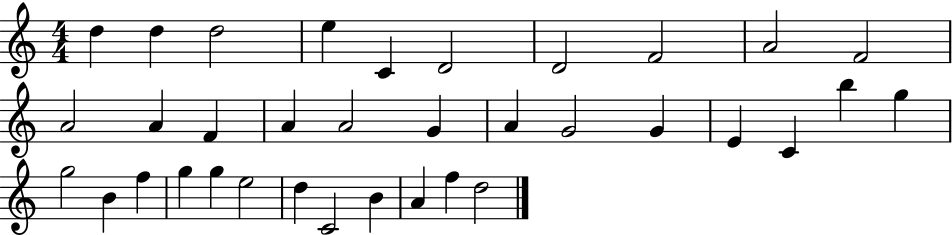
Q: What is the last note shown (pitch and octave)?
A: D5